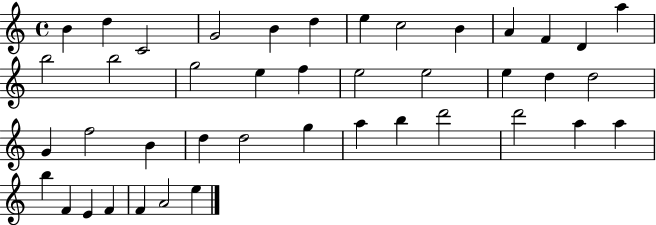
{
  \clef treble
  \time 4/4
  \defaultTimeSignature
  \key c \major
  b'4 d''4 c'2 | g'2 b'4 d''4 | e''4 c''2 b'4 | a'4 f'4 d'4 a''4 | \break b''2 b''2 | g''2 e''4 f''4 | e''2 e''2 | e''4 d''4 d''2 | \break g'4 f''2 b'4 | d''4 d''2 g''4 | a''4 b''4 d'''2 | d'''2 a''4 a''4 | \break b''4 f'4 e'4 f'4 | f'4 a'2 e''4 | \bar "|."
}